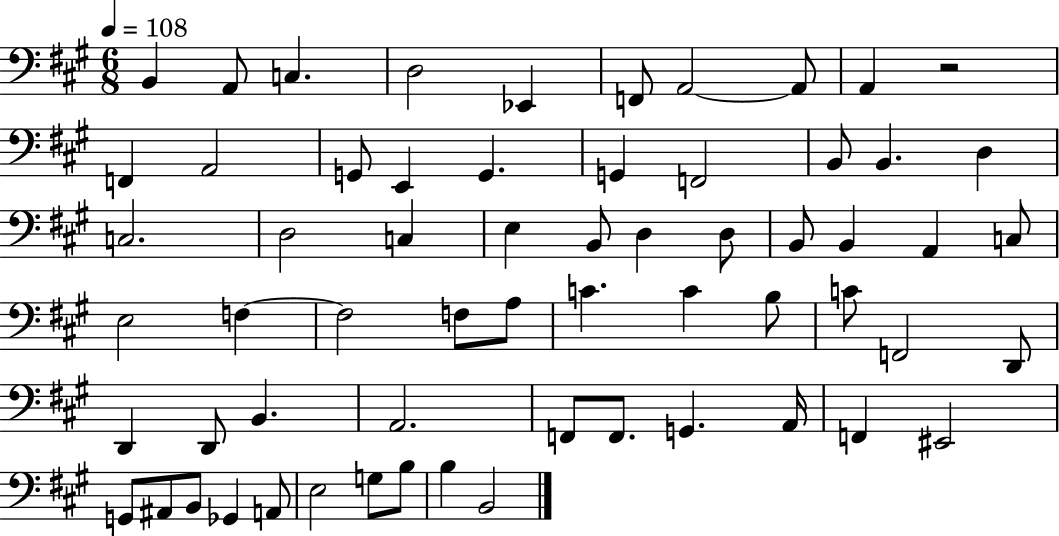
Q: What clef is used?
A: bass